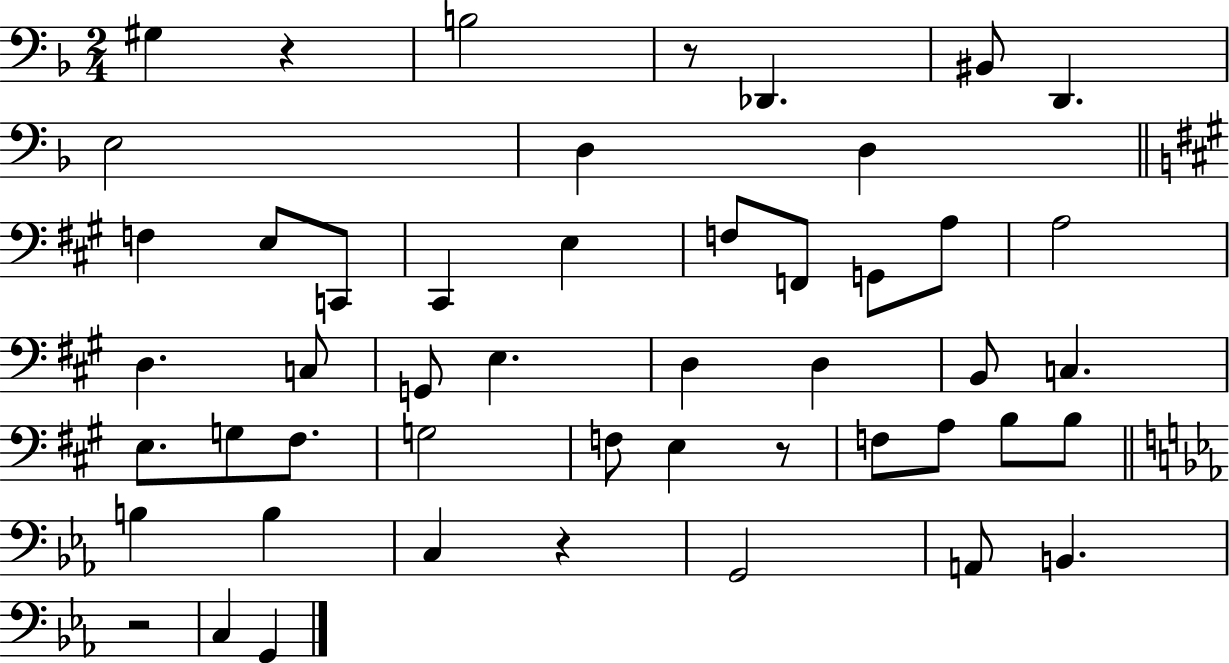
G#3/q R/q B3/h R/e Db2/q. B#2/e D2/q. E3/h D3/q D3/q F3/q E3/e C2/e C#2/q E3/q F3/e F2/e G2/e A3/e A3/h D3/q. C3/e G2/e E3/q. D3/q D3/q B2/e C3/q. E3/e. G3/e F#3/e. G3/h F3/e E3/q R/e F3/e A3/e B3/e B3/e B3/q B3/q C3/q R/q G2/h A2/e B2/q. R/h C3/q G2/q